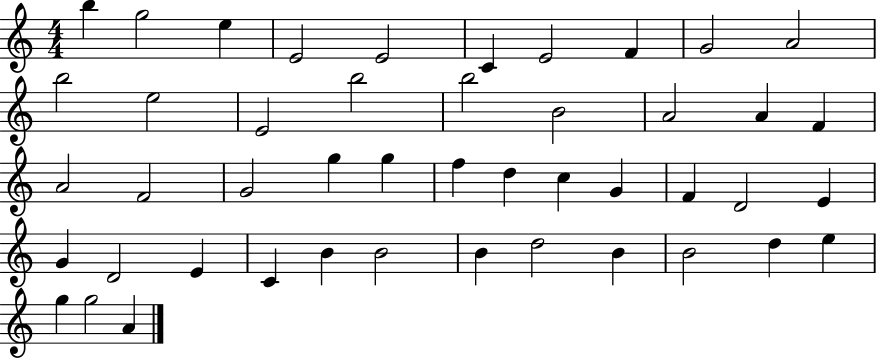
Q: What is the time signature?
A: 4/4